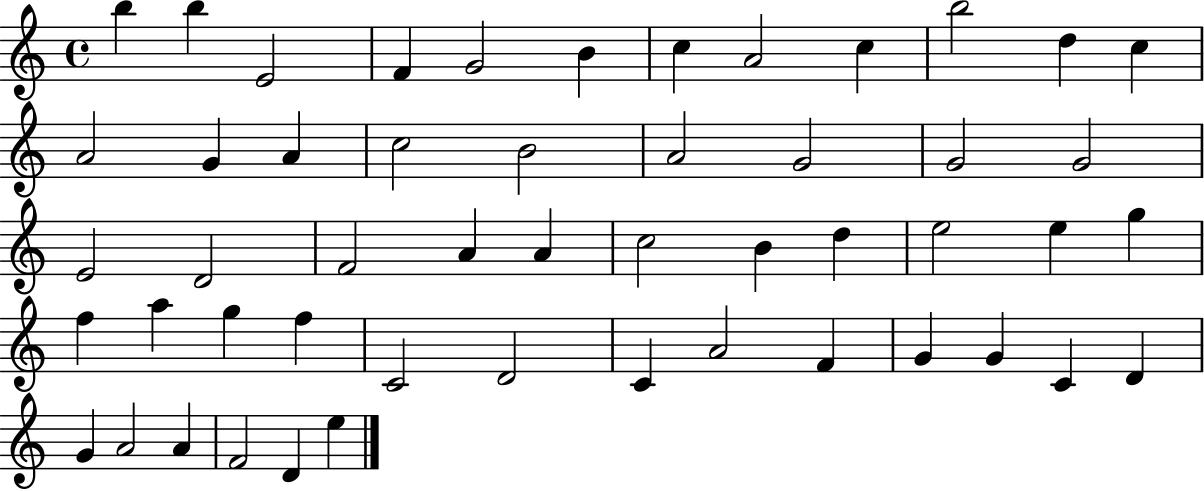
X:1
T:
M:C
L:1/8
K:C
b2 b2 E4 | F2 G4 B2 | c2 A4 c2 | b4 d2 c2 |
A4 G2 A2 | c4 B4 | A4 G4 | G4 G4 |
E4 D4 | F4 A2 A2 | c4 B2 d2 | e4 e2 g2 |
f2 a2 g2 f2 | C4 D4 | C2 A4 F2 | G2 G2 C2 D2 |
G2 A4 A2 | F4 D2 e2 |]